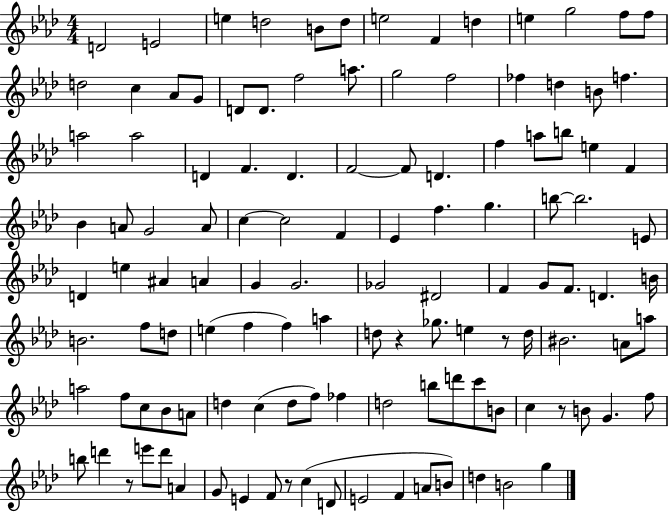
{
  \clef treble
  \numericTimeSignature
  \time 4/4
  \key aes \major
  d'2 e'2 | e''4 d''2 b'8 d''8 | e''2 f'4 d''4 | e''4 g''2 f''8 f''8 | \break d''2 c''4 aes'8 g'8 | d'8 d'8. f''2 a''8. | g''2 f''2 | fes''4 d''4 b'8 f''4. | \break a''2 a''2 | d'4 f'4. d'4. | f'2~ f'8 d'4. | f''4 a''8 b''8 e''4 f'4 | \break bes'4 a'8 g'2 a'8 | c''4~ c''2 f'4 | ees'4 f''4. g''4. | b''8~ b''2. e'8 | \break d'4 e''4 ais'4 a'4 | g'4 g'2. | ges'2 dis'2 | f'4 g'8 f'8. d'4. b'16 | \break b'2. f''8 d''8 | e''4( f''4 f''4) a''4 | d''8 r4 ges''8. e''4 r8 d''16 | bis'2. a'8 a''8 | \break a''2 f''8 c''8 bes'8 a'8 | d''4 c''4( d''8 f''8) fes''4 | d''2 b''8 d'''8 c'''8 b'8 | c''4 r8 b'8 g'4. f''8 | \break b''8 d'''4 r8 e'''8 d'''8 a'4 | g'8 e'4 f'8 r8 c''4( d'8 | e'2 f'4 a'8 b'8) | d''4 b'2 g''4 | \break \bar "|."
}